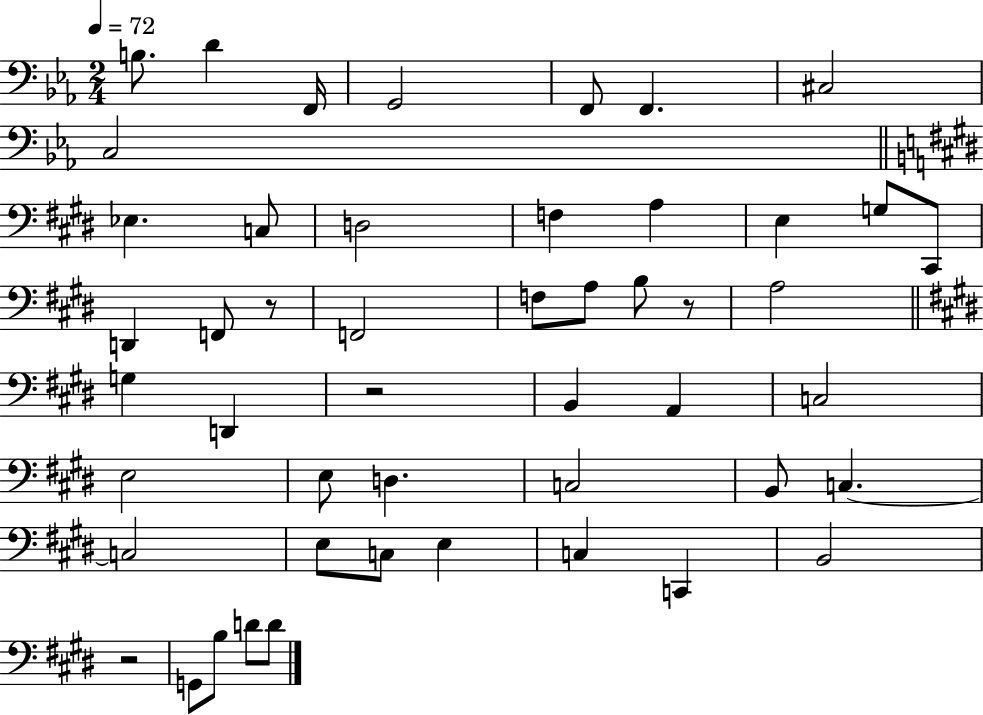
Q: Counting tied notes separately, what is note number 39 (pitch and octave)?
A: C3